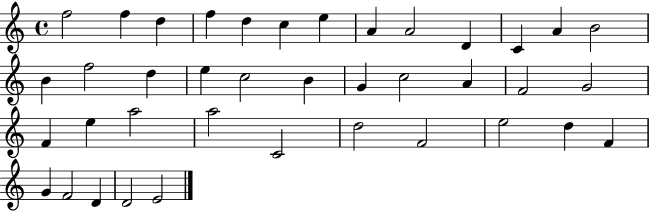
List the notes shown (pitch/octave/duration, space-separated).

F5/h F5/q D5/q F5/q D5/q C5/q E5/q A4/q A4/h D4/q C4/q A4/q B4/h B4/q F5/h D5/q E5/q C5/h B4/q G4/q C5/h A4/q F4/h G4/h F4/q E5/q A5/h A5/h C4/h D5/h F4/h E5/h D5/q F4/q G4/q F4/h D4/q D4/h E4/h